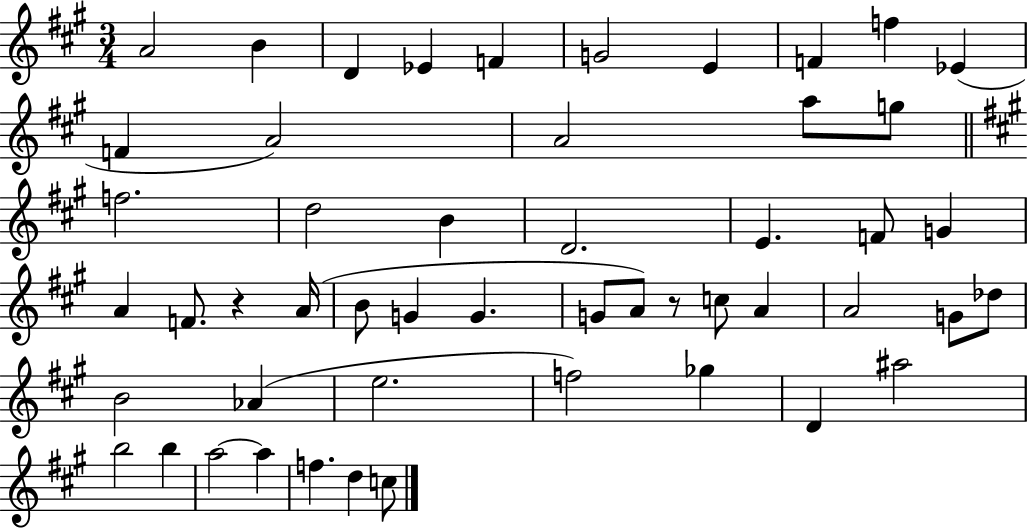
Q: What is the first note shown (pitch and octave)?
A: A4